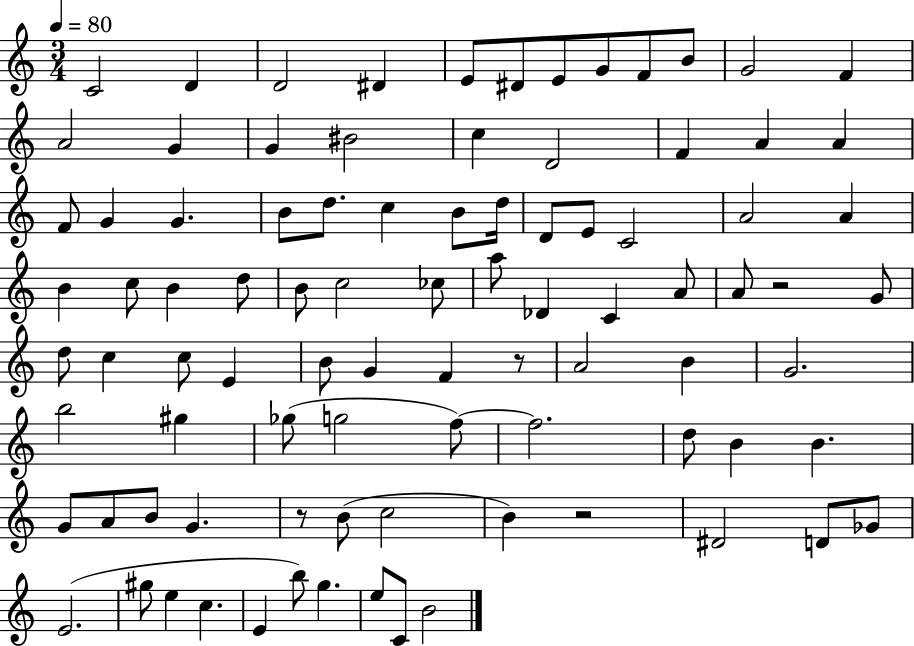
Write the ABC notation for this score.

X:1
T:
M:3/4
L:1/8
Q:1/4=80
K:C
C4 D2 | D4 ^D2 | E ^D E G F B | G4 F2 |
A4 G2 | G2 ^B4 | c2 D4 | F2 A2 A2 |
F G2 G3 | B d3/2 c2 B d/2 | D E C4 | A4 A2 |
B2 c B2 d | B c4 _c | a _D2 C2 A | A z4 G |
d c2 c E2 | B G2 F2 z | A4 B2 | G6 |
b4 ^g2 | (_g =g4 f-) | f6 | d B2 B3 |
G A B G3 | z (B c4 | B2) z4 | ^D4 =D _G |
(E6 | ^g e2 c3 | E2 b) g3 | e C B4 |]